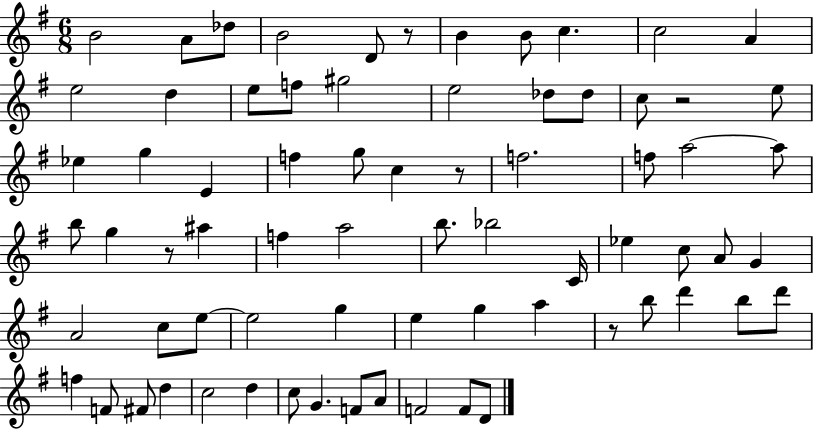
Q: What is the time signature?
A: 6/8